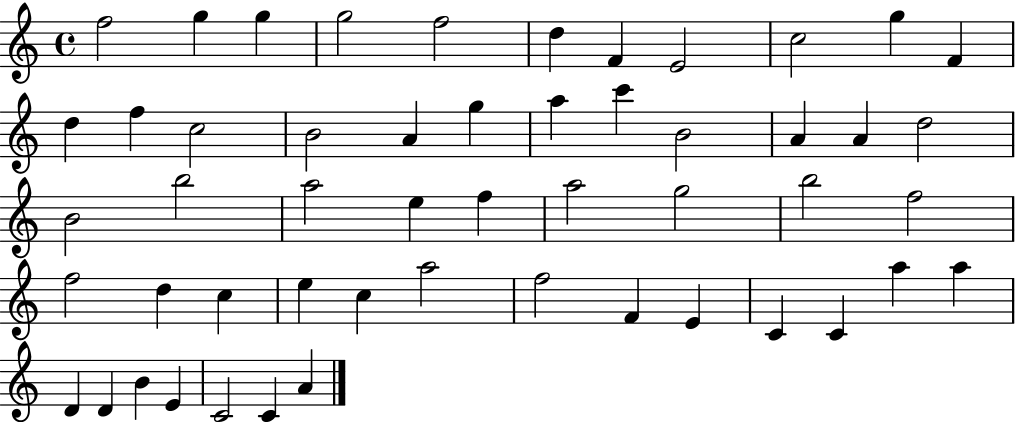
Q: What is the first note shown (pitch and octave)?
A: F5